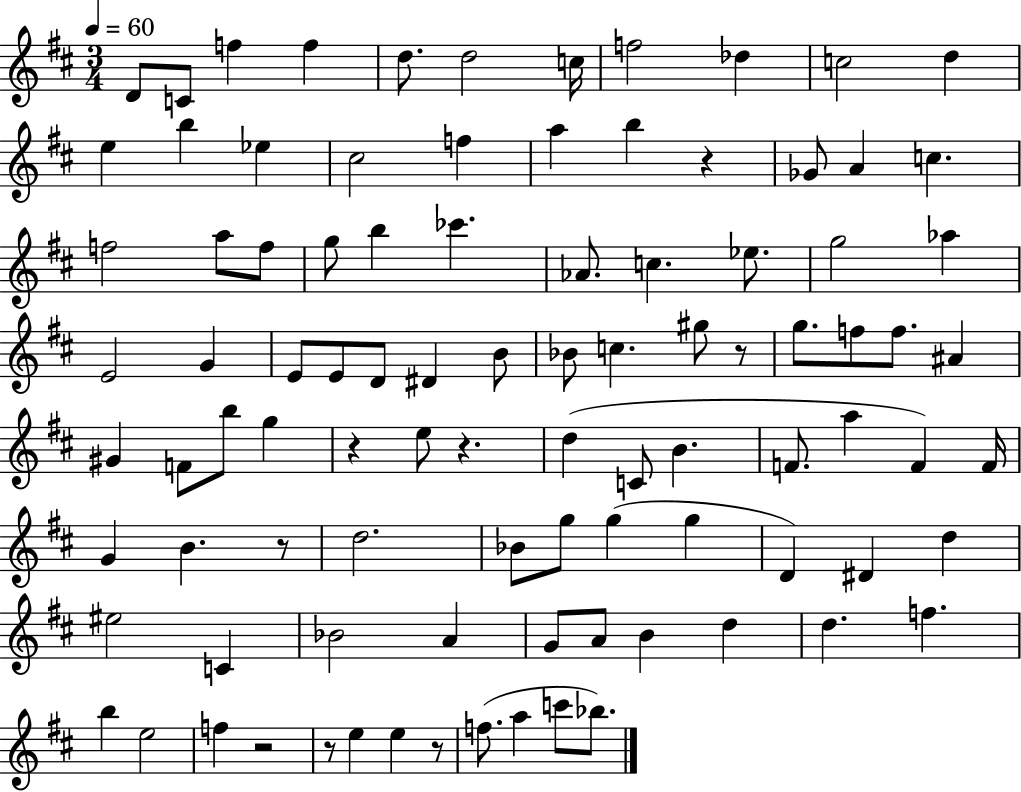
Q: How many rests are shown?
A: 8